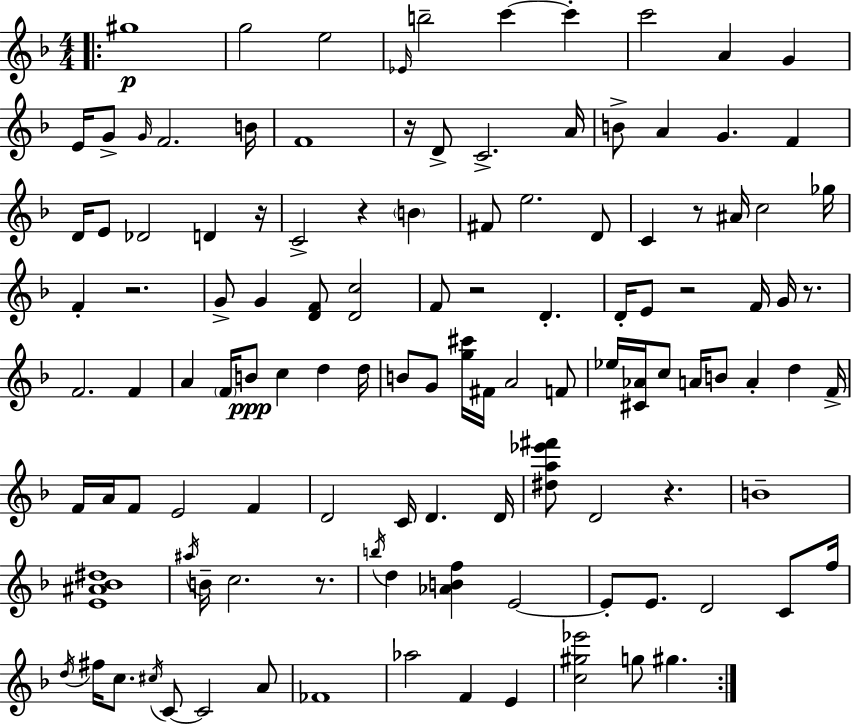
{
  \clef treble
  \numericTimeSignature
  \time 4/4
  \key f \major
  \repeat volta 2 { \bar ".|:" gis''1\p | g''2 e''2 | \grace { ees'16 } b''2-- c'''4~ c'''4-. | c'''2 a'4 g'4 | \break e'16 g'8-> \grace { g'16 } f'2. b'16 | f'1 | r16 d'8-> c'2.-> a'16 | b'8-> a'4 g'4. f'4 | \break d'16 e'8 des'2 d'4 r16 | c'2-> r4 \parenthesize b'4 | fis'8 e''2. d'8 | c'4 r8 ais'16 c''2 ges''16 | \break f'4-. r2. | g'8-> g'4 <d' f'>8 <d' c''>2 | f'8 r2 d'4.-. | d'16-. e'8 r2 f'16 g'16 r8. | \break f'2. f'4 | a'4 \parenthesize f'16 b'8\ppp c''4 d''4 d''16 | b'8 g'8 <g'' cis'''>16 fis'16 a'2 f'8 | ees''16 <cis' aes'>16 c''8 a'16 b'8 a'4-. d''4 f'16-> | \break f'16 a'16 f'8 e'2 f'4 | d'2 c'16 d'4. d'16 | <dis'' a'' ees''' fis'''>8 d'2 r4. | b'1-- | \break <e' ais' bes' dis''>1 | \acciaccatura { ais''16 } b'16-- c''2. r8. | \acciaccatura { b''16 } d''4 <aes' b' f''>4 e'2~ | e'8-. e'8. d'2 c'8 f''16 | \break \acciaccatura { d''16 } fis''16 c''8. \acciaccatura { cis''16 } c'8~ c'2 a'8 | fes'1 | aes''2 f'4 e'4 | <c'' gis'' ees'''>2 g''8 gis''4. | \break }
}